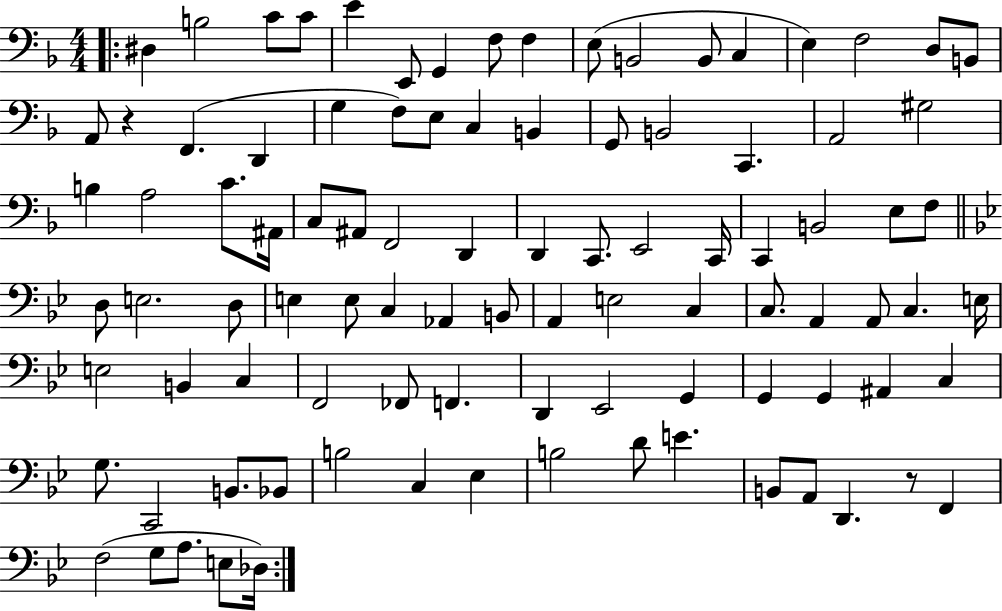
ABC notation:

X:1
T:
M:4/4
L:1/8
K:F clef=bass
|: ^D,2 =B,4 C C | E2 E,, G,,2 F, F,2 | (E, =B,,4 =B,, C,2 | E,2) F,4 D, =B,, |
A,, z2 (F,,3 D,,2 | G,2 F,) E, C,2 =B,,2 | G,, =B,,4 C,,3 | A,,4 ^G,4 |
=B,2 A,4 C3/2 ^A,,/2 | C, ^A,, F,,4 D,,2 | D,,2 C,,3/2 E,,4 C,,/2 | C,,2 =B,,4 E, F, ||
K:Gm clef=bass
D, =E,6 D, | =E,2 =E, C,2 _A,,2 =B,, | A,,2 =E,4 C,2 | C,3/2 A,,2 A,, C,3 =E,/2 |
=E,4 =B,,2 C,2 | F,,4 _F,, =F,,3 | D,,2 E,,4 G,,2 | G,,2 G,,2 ^A,,2 C,2 |
G,3/2 C,,4 =B,,3/2 _B,, | =B,4 C,2 E,2 | =B,4 D =E3 | =B,, A,, D,,3 z F,,2 |
(F,4 G, A,3/2 =E, _D,/2) :|